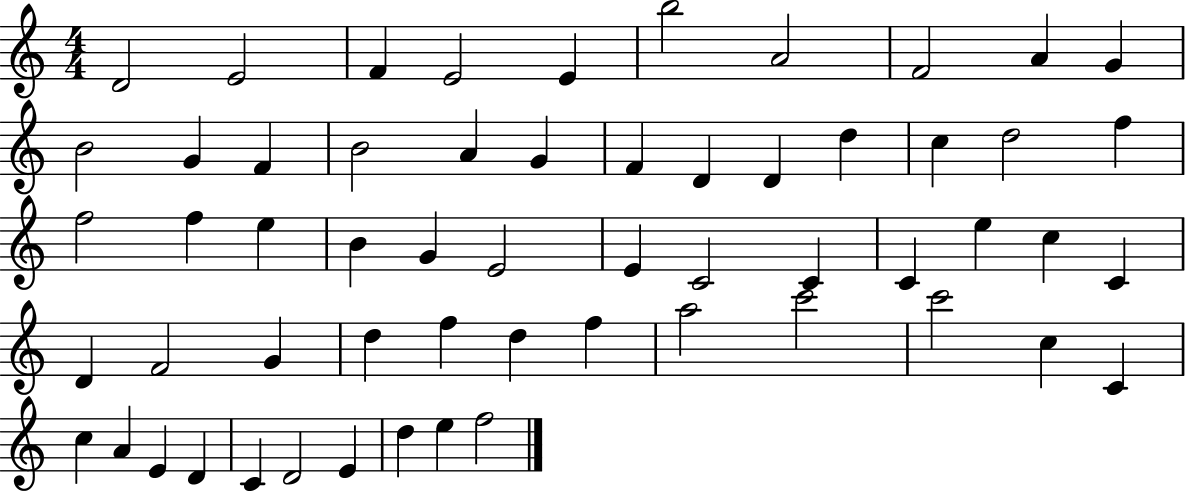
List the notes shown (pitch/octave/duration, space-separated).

D4/h E4/h F4/q E4/h E4/q B5/h A4/h F4/h A4/q G4/q B4/h G4/q F4/q B4/h A4/q G4/q F4/q D4/q D4/q D5/q C5/q D5/h F5/q F5/h F5/q E5/q B4/q G4/q E4/h E4/q C4/h C4/q C4/q E5/q C5/q C4/q D4/q F4/h G4/q D5/q F5/q D5/q F5/q A5/h C6/h C6/h C5/q C4/q C5/q A4/q E4/q D4/q C4/q D4/h E4/q D5/q E5/q F5/h